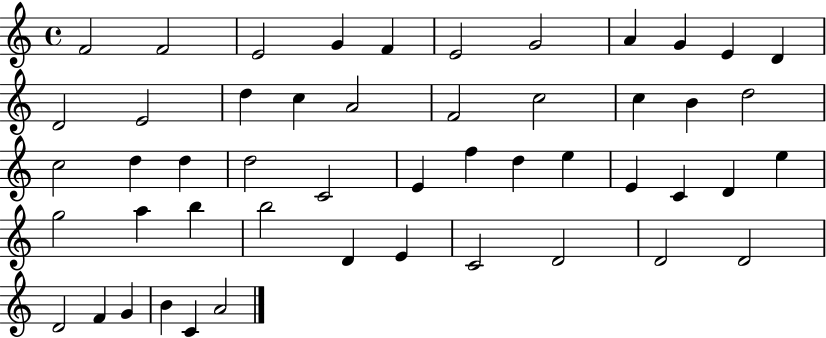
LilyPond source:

{
  \clef treble
  \time 4/4
  \defaultTimeSignature
  \key c \major
  f'2 f'2 | e'2 g'4 f'4 | e'2 g'2 | a'4 g'4 e'4 d'4 | \break d'2 e'2 | d''4 c''4 a'2 | f'2 c''2 | c''4 b'4 d''2 | \break c''2 d''4 d''4 | d''2 c'2 | e'4 f''4 d''4 e''4 | e'4 c'4 d'4 e''4 | \break g''2 a''4 b''4 | b''2 d'4 e'4 | c'2 d'2 | d'2 d'2 | \break d'2 f'4 g'4 | b'4 c'4 a'2 | \bar "|."
}